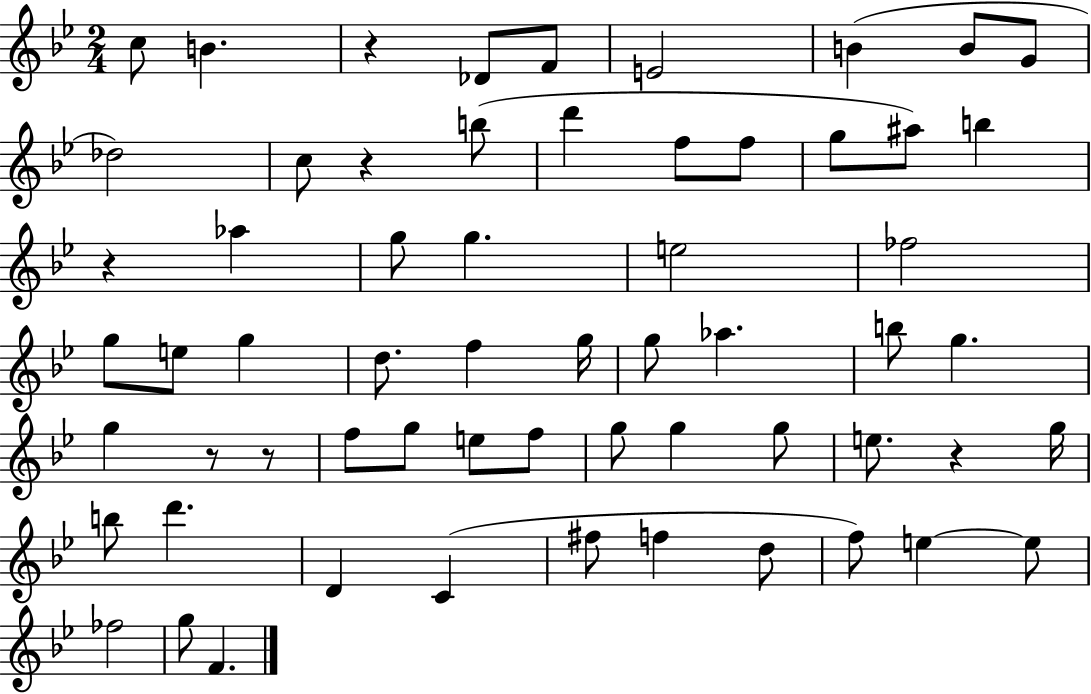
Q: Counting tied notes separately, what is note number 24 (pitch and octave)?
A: E5